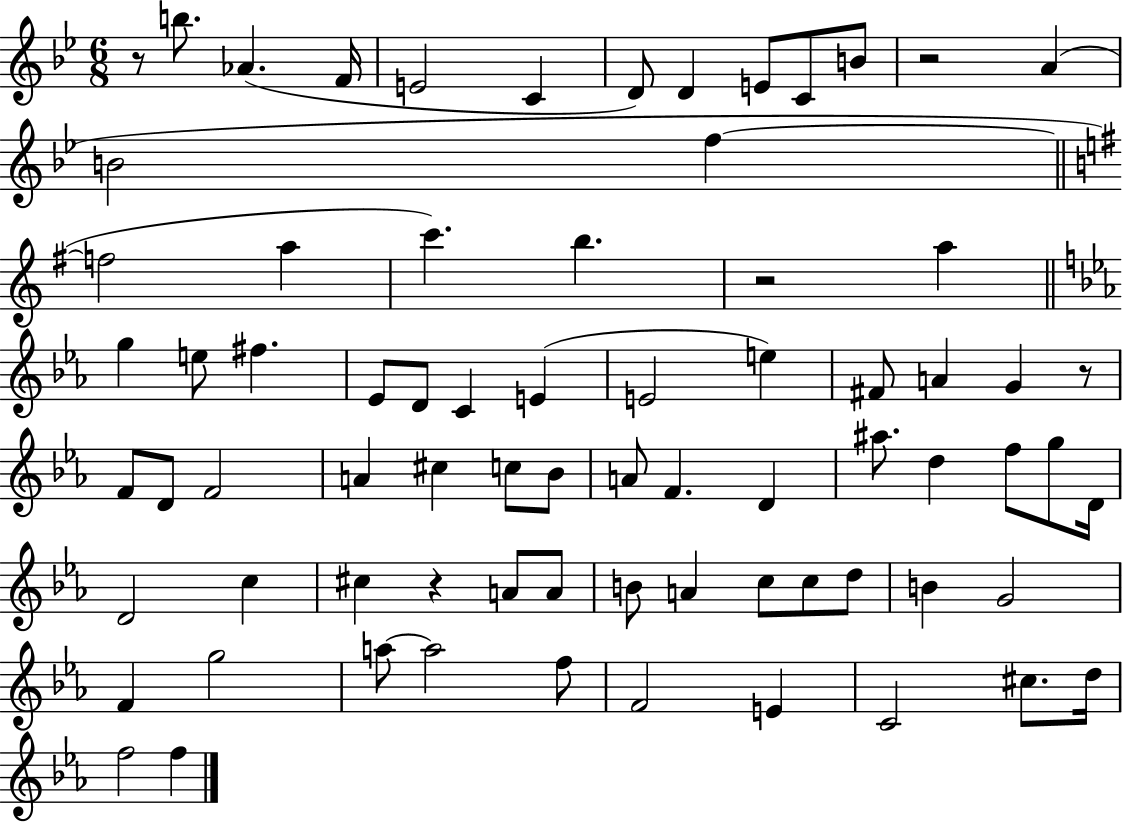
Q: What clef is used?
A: treble